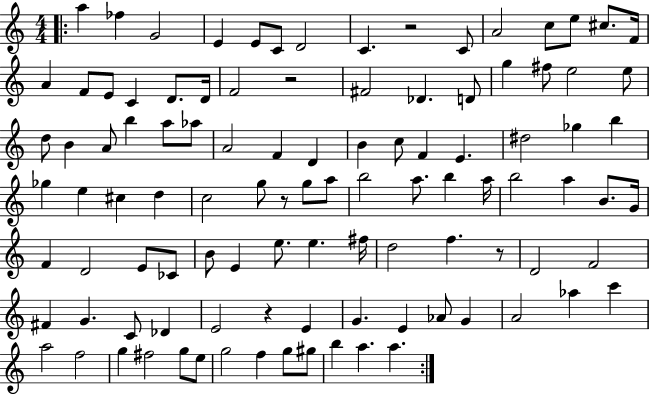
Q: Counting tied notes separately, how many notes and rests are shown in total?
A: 104